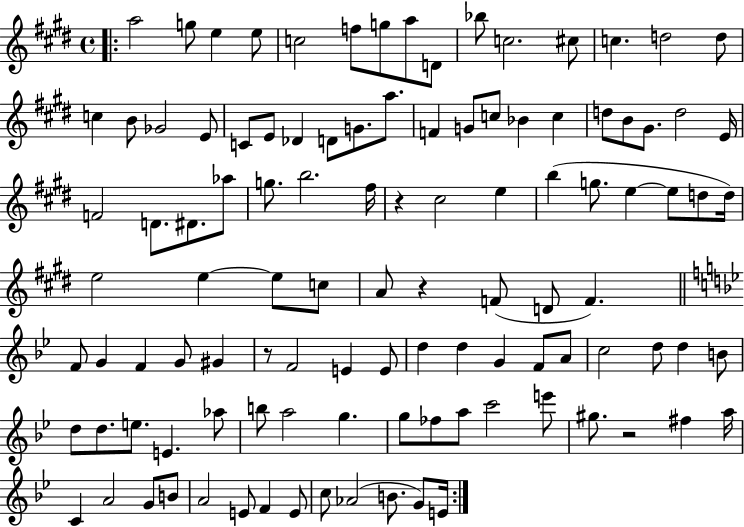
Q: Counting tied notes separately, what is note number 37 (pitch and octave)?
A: D4